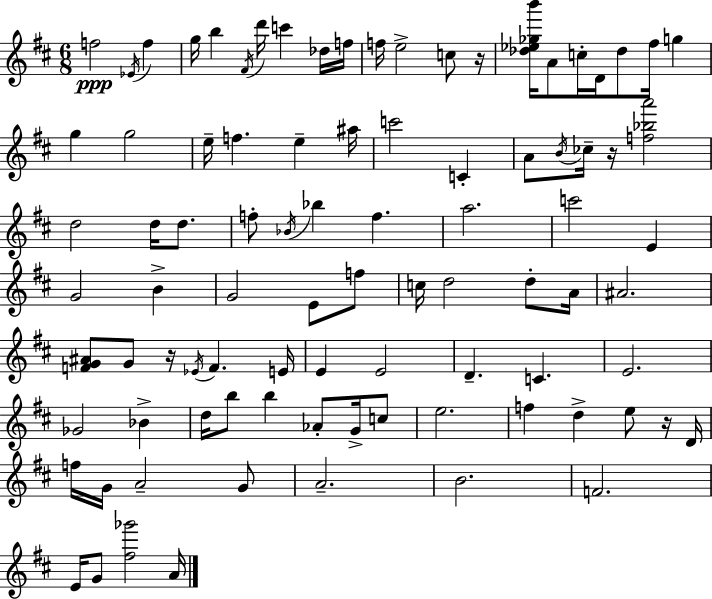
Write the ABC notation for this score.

X:1
T:
M:6/8
L:1/8
K:D
!ppp!=f4 {/_E/2} =f2 | g/2 b2 {/F/2} d'/2 =c'2 _d/2 =f/2 | =f/2 !accent!e4 =c z/2 | [_d_e_gb']/2 A .=c/2 =D/2 _d f/2 =g2 |
g2 g4 | !tenuto!e/2 =f3 !tenuto!e2 ^a/2 | =c'4 .=C2 | A {/B/2} !tenuto!_c/2 z/2 [=f_ba']4 |
d4 d/2 d3/2 | .=f {/_B/2} _b2 =f3 | a6 | =c'4 E2 |
G4 !accent!B2 | G4 E =f | =c/2 d4 .d A/2 | ^A6 |
[=FG^A] G z/2 {/_E/2} =F3 =E/2 | E2 E4 | !tenuto!D3 =C3 | E6 |
_G4 !accent!_B2 | d/2 b b2 ._A !accent!G/2 =c | e6 | =f2 !accent!d2 e z/2 D/2 |
=f/2 G/2 !tenuto!A4 G | !tenuto!A6 | B6 | =F6 |
E/2 G [f_g']4 A/2 |]